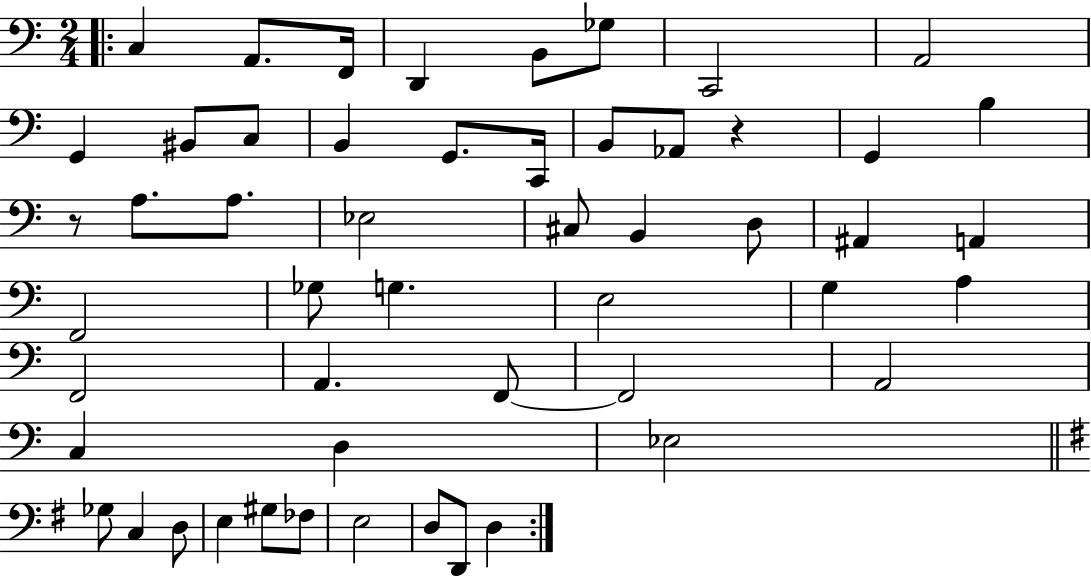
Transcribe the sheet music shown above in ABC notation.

X:1
T:
M:2/4
L:1/8
K:C clef=bass
|: C,2 A,,3/2 F,,/2 | D,,2 B,, _G, | C,,4 | A,,4 |
G,,2 ^B,, C, | B,,2 G,,3/2 C,,/2 | B,, _A,, z2 | G,,2 B,2 |
z A,3/2 A,3/2 | _E,4 | ^C, B,,2 D, | ^A,,2 =A,,2 |
F,,4 | _G, =G,3 | E,4 | G,2 A,2 |
F,,4 | A,,3 F,,- | F,,4 | A,,4 |
C,2 D,2 | _E,4 ||
K:Em clef=bass
_G, C,2 D, | E,2 ^G, _F, | E,4 | D, D,, D,2 :|